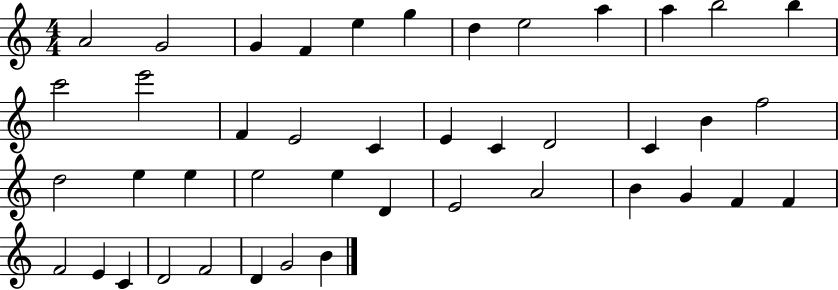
{
  \clef treble
  \numericTimeSignature
  \time 4/4
  \key c \major
  a'2 g'2 | g'4 f'4 e''4 g''4 | d''4 e''2 a''4 | a''4 b''2 b''4 | \break c'''2 e'''2 | f'4 e'2 c'4 | e'4 c'4 d'2 | c'4 b'4 f''2 | \break d''2 e''4 e''4 | e''2 e''4 d'4 | e'2 a'2 | b'4 g'4 f'4 f'4 | \break f'2 e'4 c'4 | d'2 f'2 | d'4 g'2 b'4 | \bar "|."
}